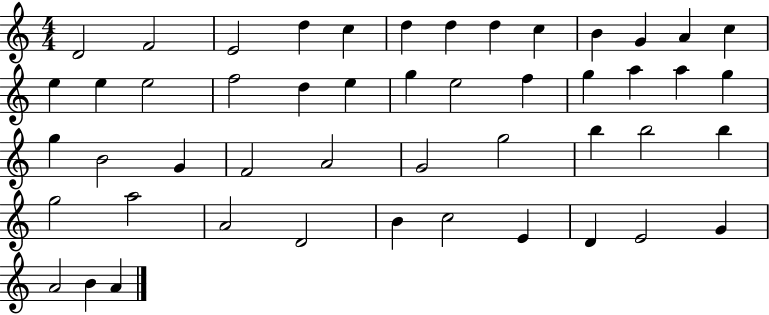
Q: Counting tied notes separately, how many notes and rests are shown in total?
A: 49